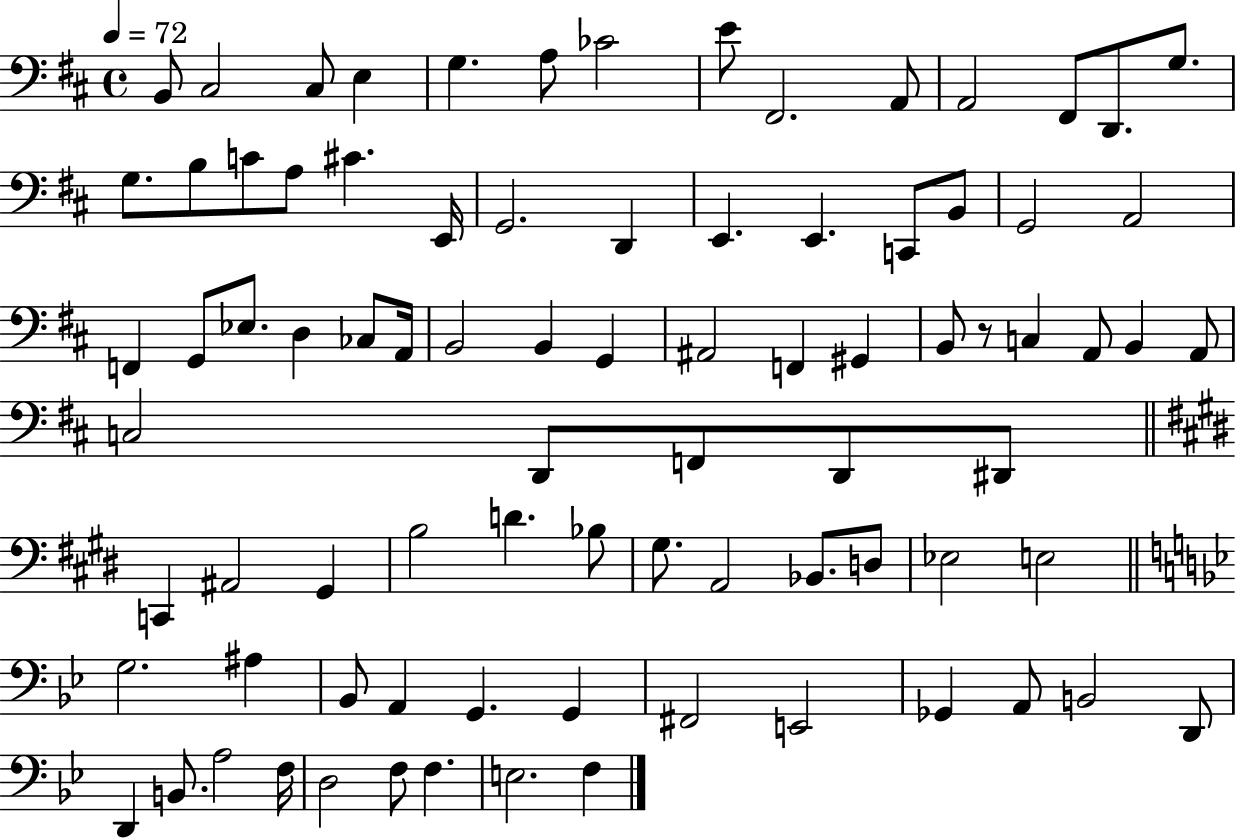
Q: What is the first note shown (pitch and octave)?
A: B2